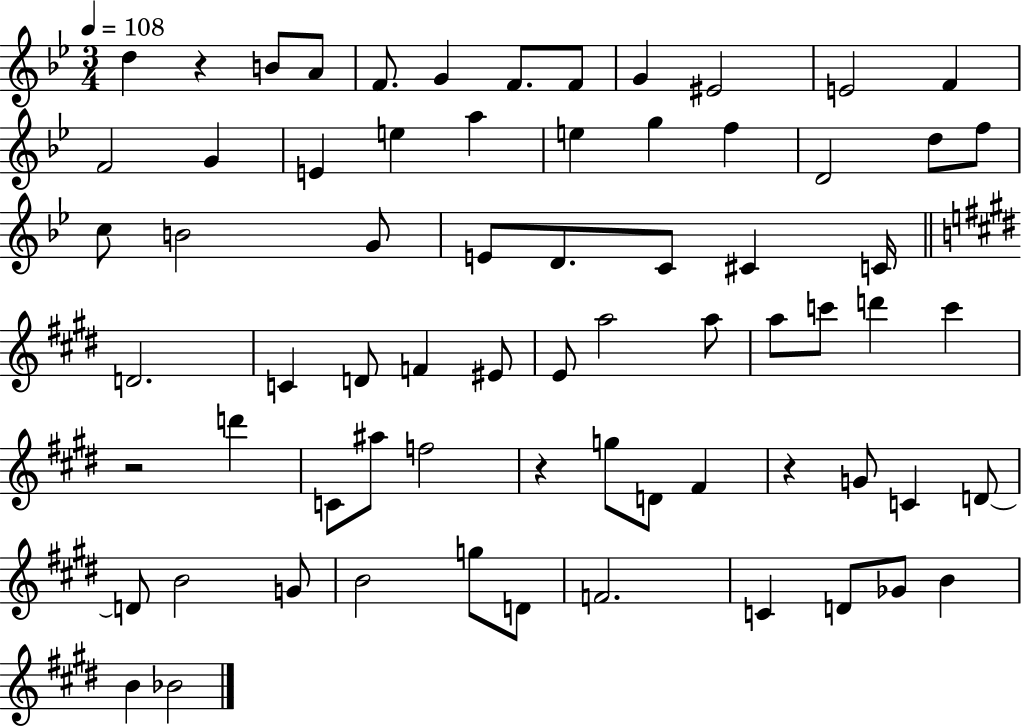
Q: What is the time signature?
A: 3/4